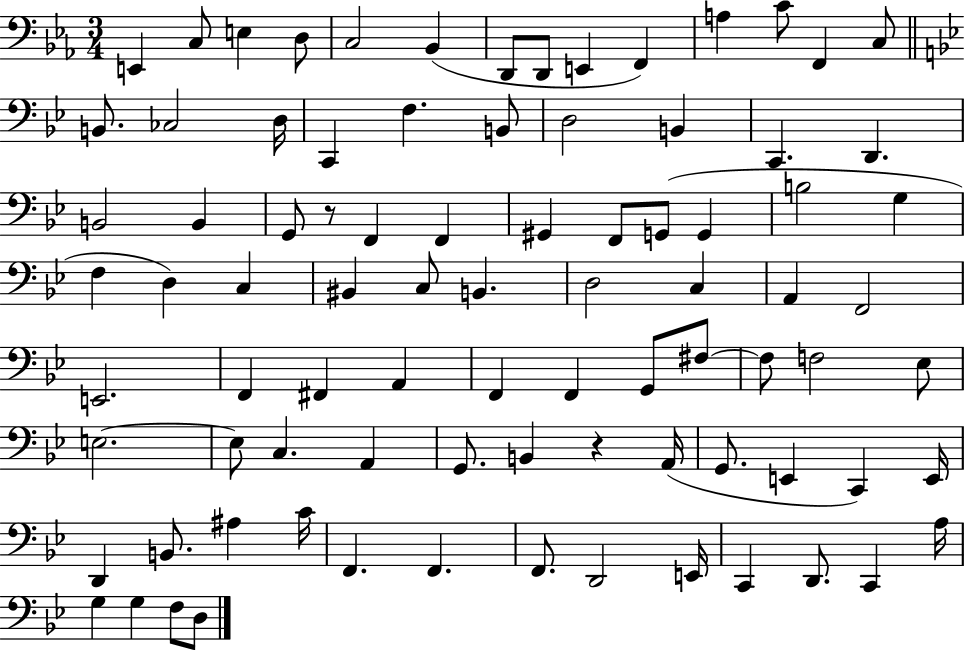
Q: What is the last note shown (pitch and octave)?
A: D3